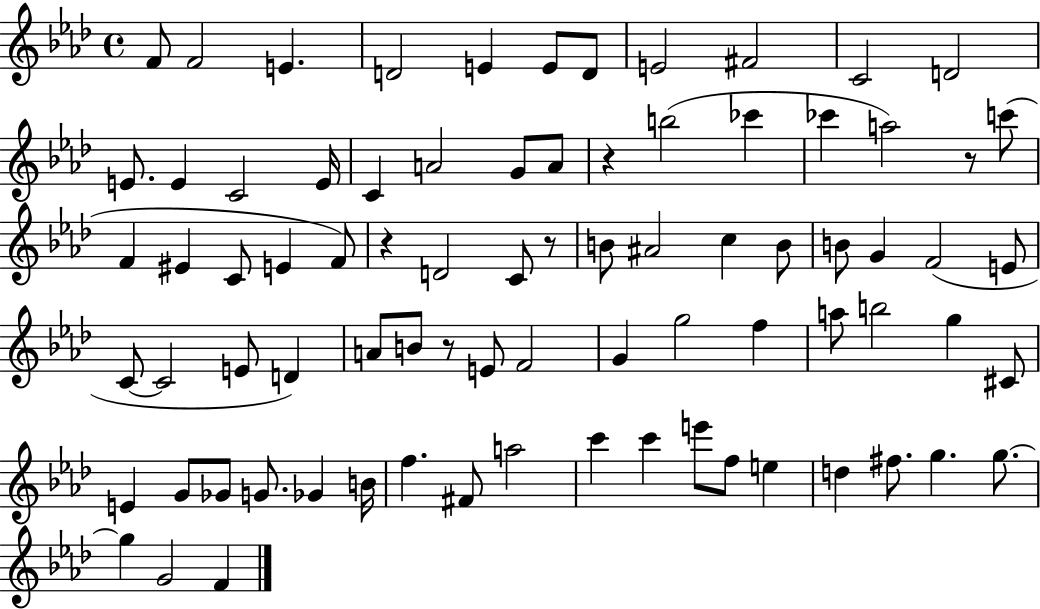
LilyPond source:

{
  \clef treble
  \time 4/4
  \defaultTimeSignature
  \key aes \major
  f'8 f'2 e'4. | d'2 e'4 e'8 d'8 | e'2 fis'2 | c'2 d'2 | \break e'8. e'4 c'2 e'16 | c'4 a'2 g'8 a'8 | r4 b''2( ces'''4 | ces'''4 a''2) r8 c'''8( | \break f'4 eis'4 c'8 e'4 f'8) | r4 d'2 c'8 r8 | b'8 ais'2 c''4 b'8 | b'8 g'4 f'2( e'8 | \break c'8~ c'2 e'8 d'4) | a'8 b'8 r8 e'8 f'2 | g'4 g''2 f''4 | a''8 b''2 g''4 cis'8 | \break e'4 g'8 ges'8 g'8. ges'4 b'16 | f''4. fis'8 a''2 | c'''4 c'''4 e'''8 f''8 e''4 | d''4 fis''8. g''4. g''8.~ | \break g''4 g'2 f'4 | \bar "|."
}